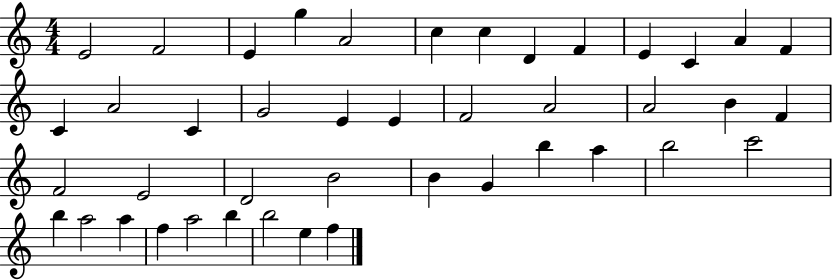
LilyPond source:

{
  \clef treble
  \numericTimeSignature
  \time 4/4
  \key c \major
  e'2 f'2 | e'4 g''4 a'2 | c''4 c''4 d'4 f'4 | e'4 c'4 a'4 f'4 | \break c'4 a'2 c'4 | g'2 e'4 e'4 | f'2 a'2 | a'2 b'4 f'4 | \break f'2 e'2 | d'2 b'2 | b'4 g'4 b''4 a''4 | b''2 c'''2 | \break b''4 a''2 a''4 | f''4 a''2 b''4 | b''2 e''4 f''4 | \bar "|."
}